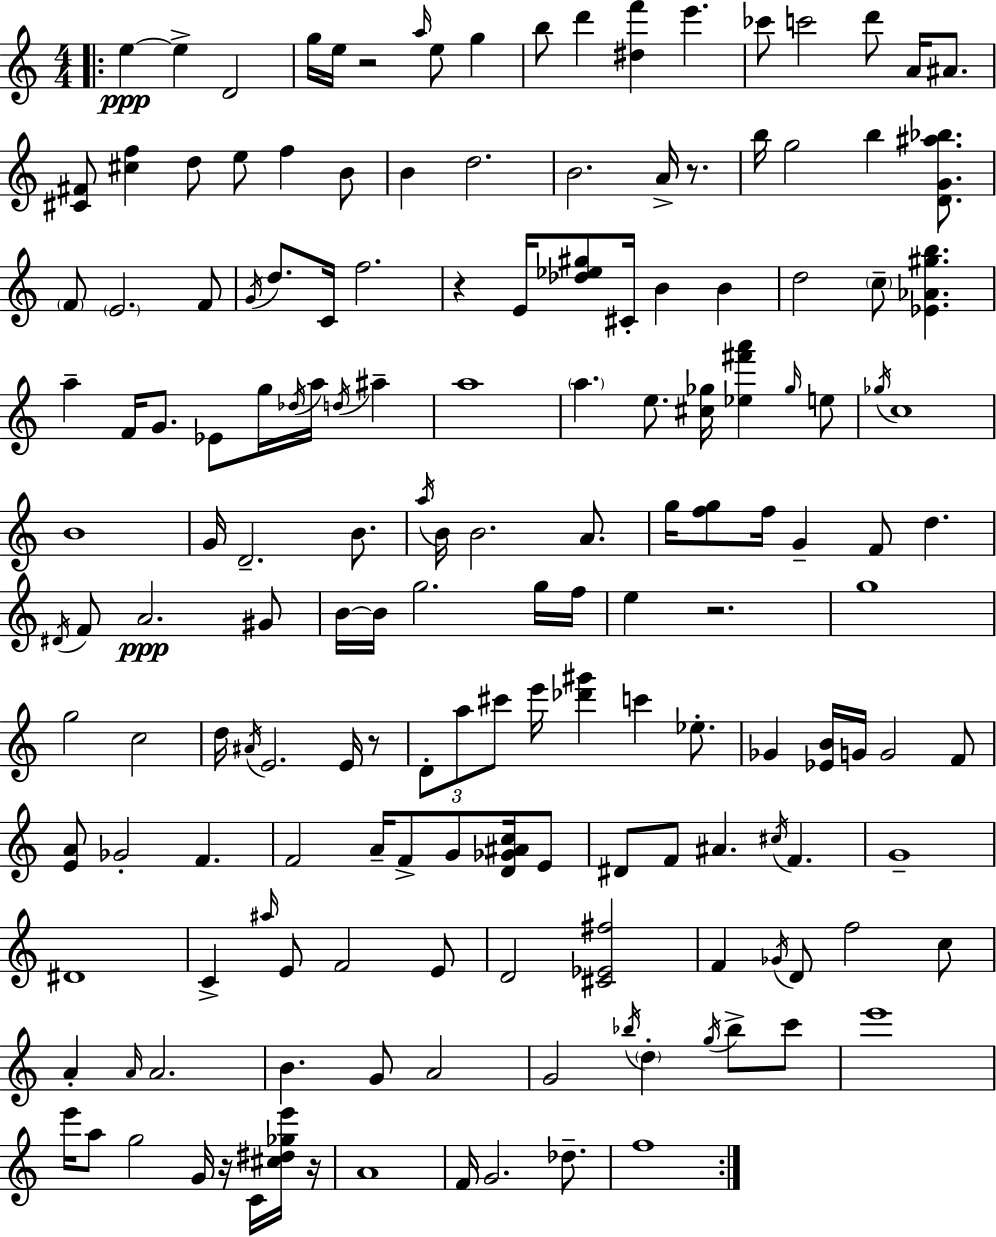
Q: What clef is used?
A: treble